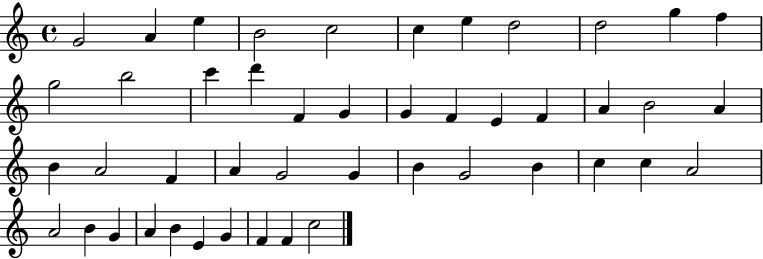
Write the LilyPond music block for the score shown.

{
  \clef treble
  \time 4/4
  \defaultTimeSignature
  \key c \major
  g'2 a'4 e''4 | b'2 c''2 | c''4 e''4 d''2 | d''2 g''4 f''4 | \break g''2 b''2 | c'''4 d'''4 f'4 g'4 | g'4 f'4 e'4 f'4 | a'4 b'2 a'4 | \break b'4 a'2 f'4 | a'4 g'2 g'4 | b'4 g'2 b'4 | c''4 c''4 a'2 | \break a'2 b'4 g'4 | a'4 b'4 e'4 g'4 | f'4 f'4 c''2 | \bar "|."
}